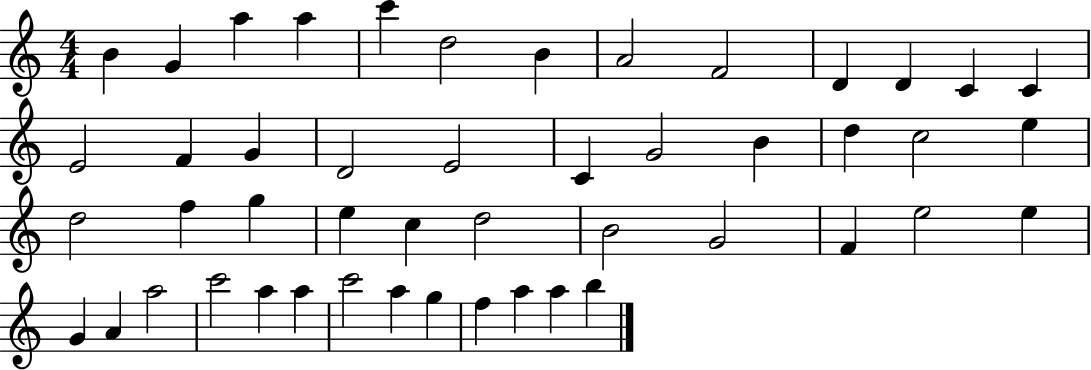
B4/q G4/q A5/q A5/q C6/q D5/h B4/q A4/h F4/h D4/q D4/q C4/q C4/q E4/h F4/q G4/q D4/h E4/h C4/q G4/h B4/q D5/q C5/h E5/q D5/h F5/q G5/q E5/q C5/q D5/h B4/h G4/h F4/q E5/h E5/q G4/q A4/q A5/h C6/h A5/q A5/q C6/h A5/q G5/q F5/q A5/q A5/q B5/q